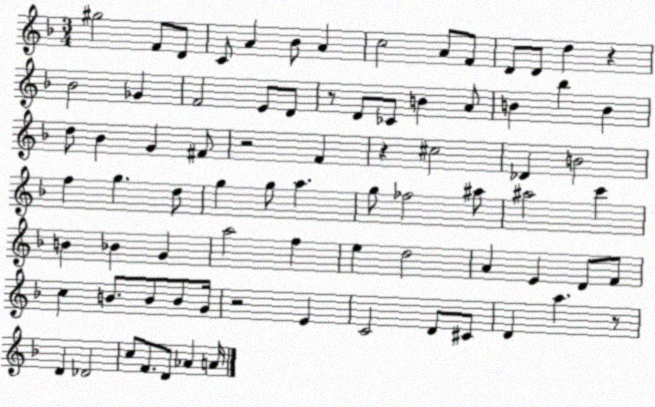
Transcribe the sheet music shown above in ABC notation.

X:1
T:
M:3/4
L:1/8
K:F
^g4 F D | C A2 B A2 | c4 A F | D D d2 z2 |
B4 _G2 | F4 E D | z D _C =B2 A | =B2 _b2 =B2 |
d B2 G2 ^F | z4 F2 | z2 ^c4 | _D2 =B4 |
f2 g3 d | g2 g a3 | g _f4 ^a | ^a4 c'2 |
=B2 _B2 G2 | a4 f2 | e2 d4 | A2 E2 D F |
c2 =B3/2 =B =B G/2 | z4 E2 | C4 D ^C | D2 a3 z |
D2 _D4 | c F3/2 D _A2 =A/2 |]